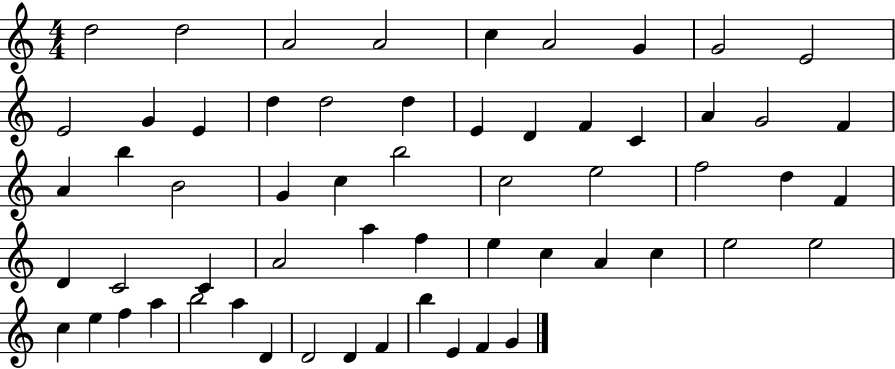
D5/h D5/h A4/h A4/h C5/q A4/h G4/q G4/h E4/h E4/h G4/q E4/q D5/q D5/h D5/q E4/q D4/q F4/q C4/q A4/q G4/h F4/q A4/q B5/q B4/h G4/q C5/q B5/h C5/h E5/h F5/h D5/q F4/q D4/q C4/h C4/q A4/h A5/q F5/q E5/q C5/q A4/q C5/q E5/h E5/h C5/q E5/q F5/q A5/q B5/h A5/q D4/q D4/h D4/q F4/q B5/q E4/q F4/q G4/q